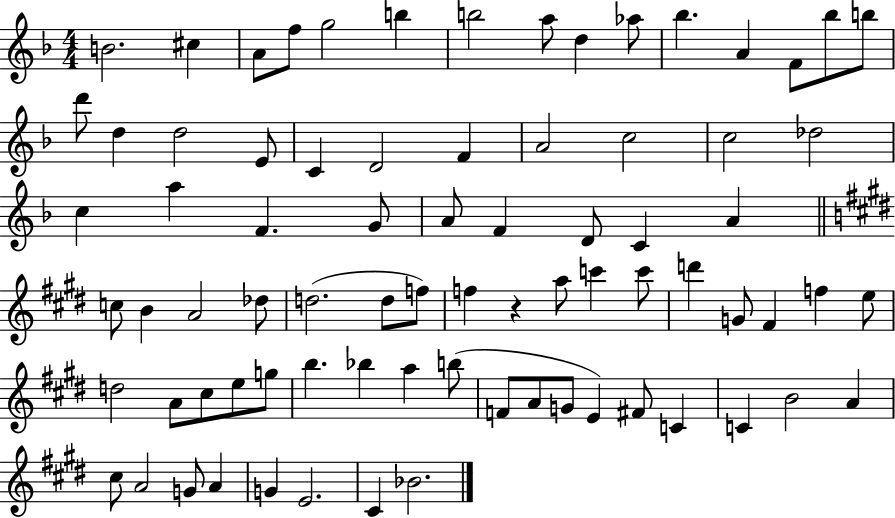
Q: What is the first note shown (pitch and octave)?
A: B4